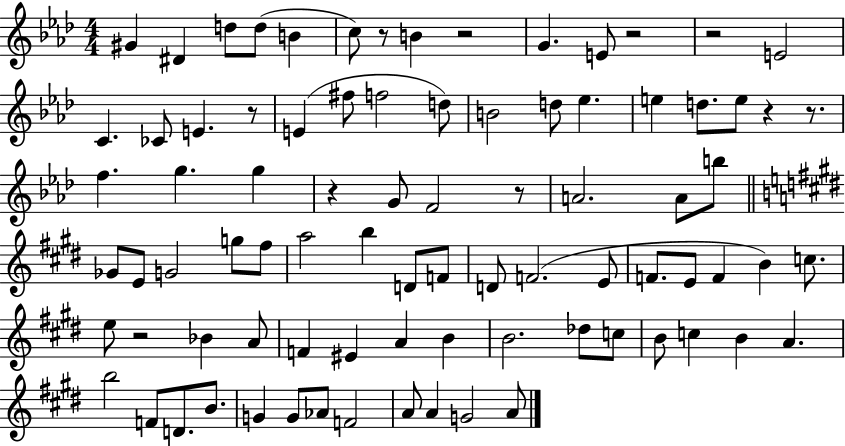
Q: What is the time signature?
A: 4/4